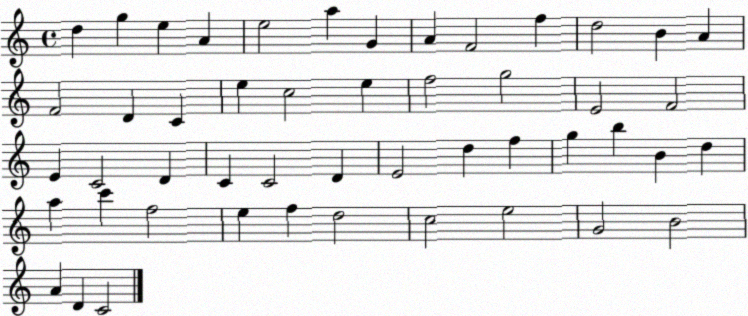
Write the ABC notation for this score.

X:1
T:
M:C
L:1/8
K:C
d2 g2 e2 A2 | e4 a2 G2 | A2 F4 f2 | d4 B2 A2 |
F4 D2 C2 | e2 c4 e2 | f4 g4 | E4 F4 |
E2 C4 D2 | C2 C4 D2 | E4 d2 f2 | g2 b2 B2 d2 |
a2 c'2 f4 | e2 f2 d4 | c4 e4 | G4 B4 |
A2 D2 C4 |]